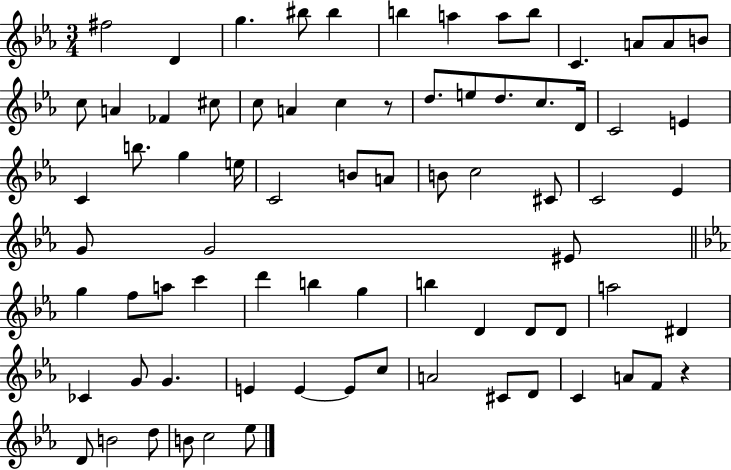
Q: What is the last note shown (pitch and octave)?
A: Eb5